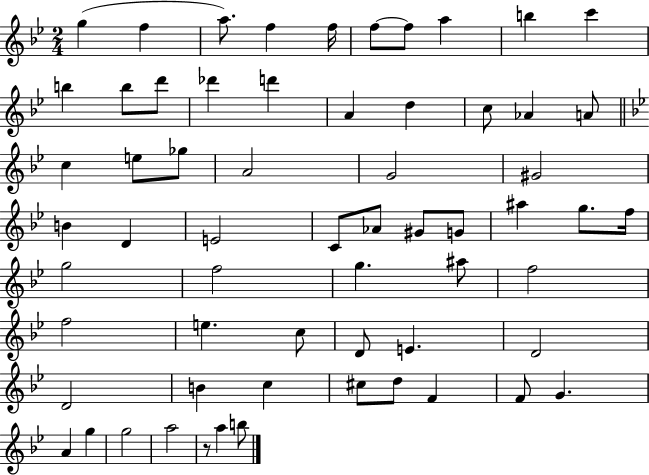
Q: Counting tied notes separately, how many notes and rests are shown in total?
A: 62